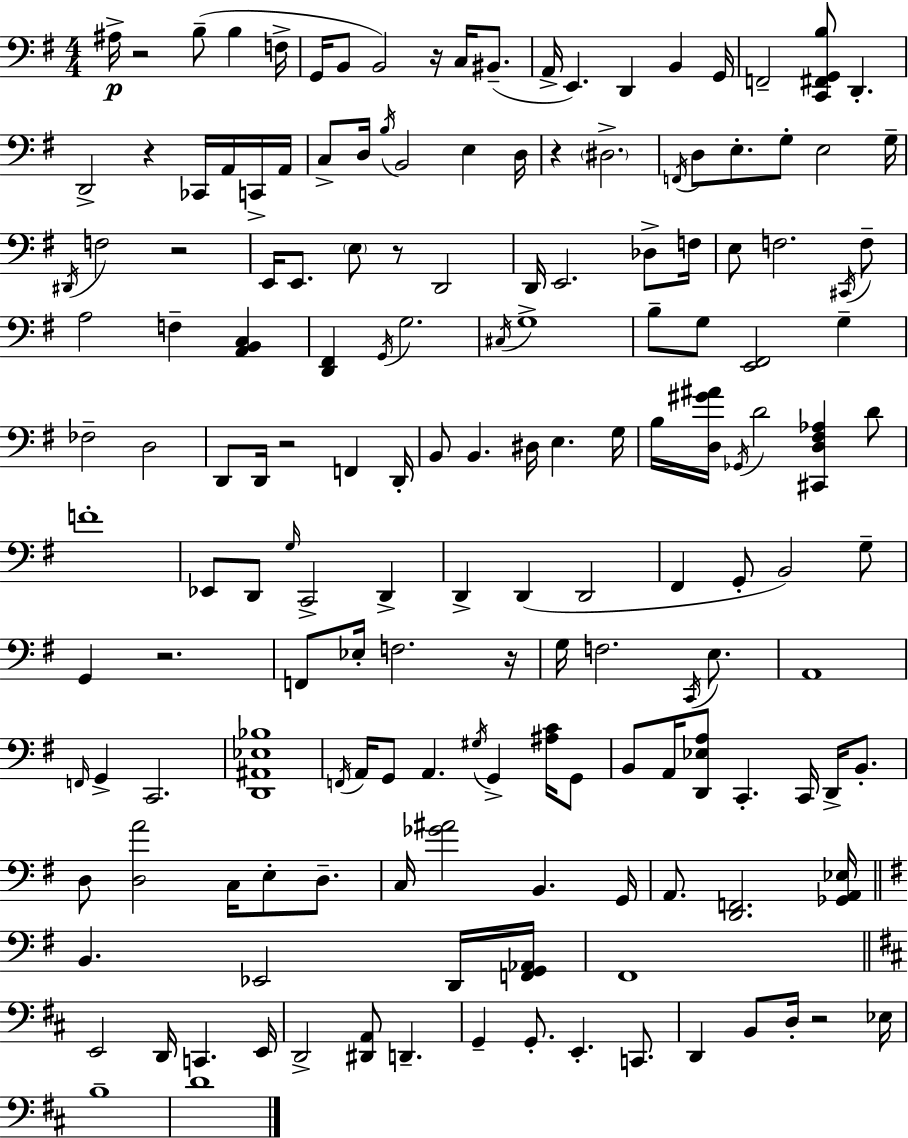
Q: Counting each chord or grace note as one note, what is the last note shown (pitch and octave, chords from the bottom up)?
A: D4